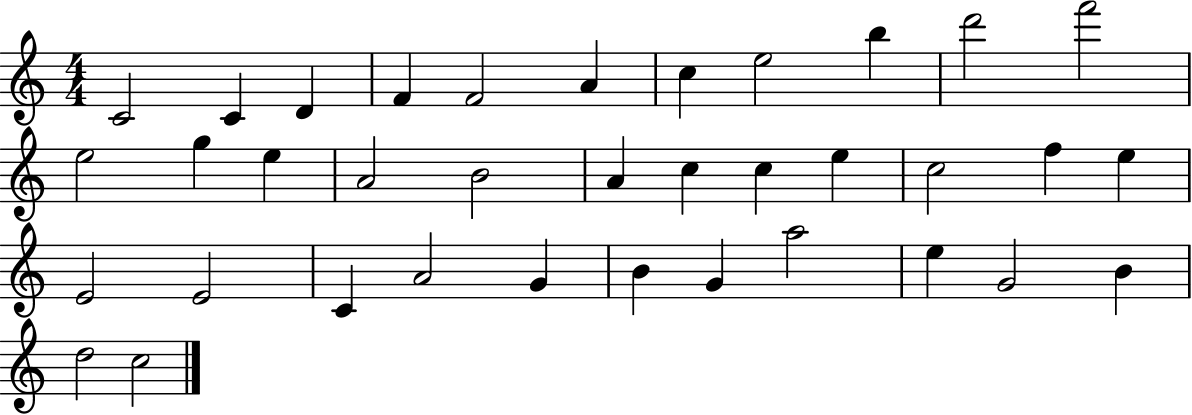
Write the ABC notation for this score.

X:1
T:
M:4/4
L:1/8
K:C
C4 C2 D2 | F2 F4 A2 | c2 e4 b2 | d'4 f'4 |
e4 g2 e2 | A4 B4 | A2 c2 c2 e2 | c4 f2 e2 |
E4 E4 | C2 A4 G2 | B2 G2 a4 | e2 G4 B2 |
d4 c4 |]